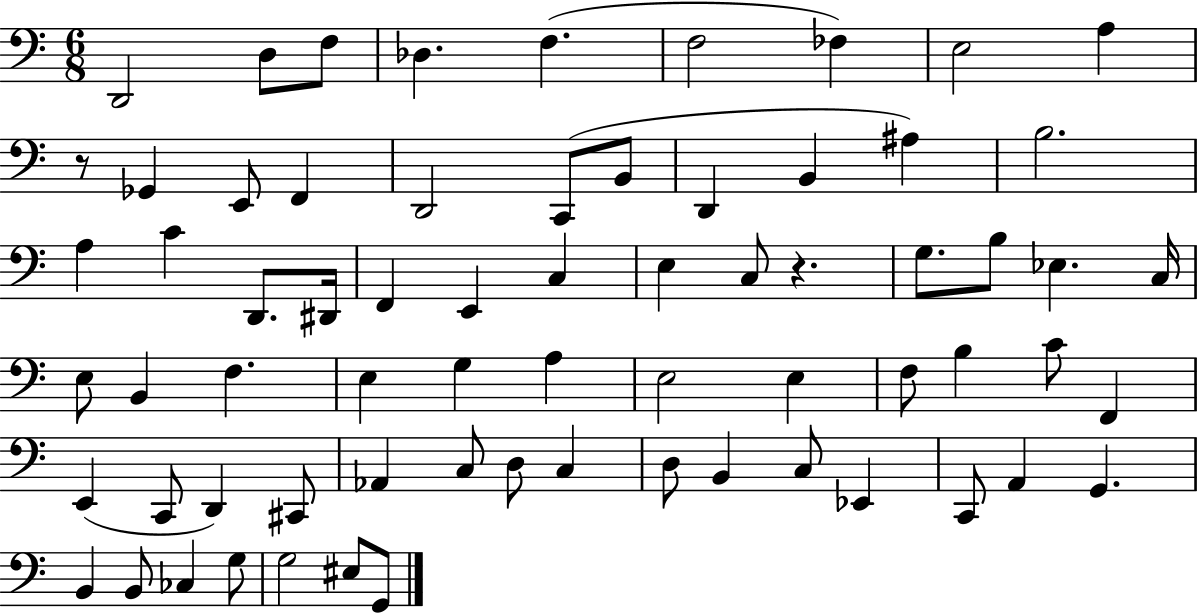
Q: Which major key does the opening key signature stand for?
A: C major